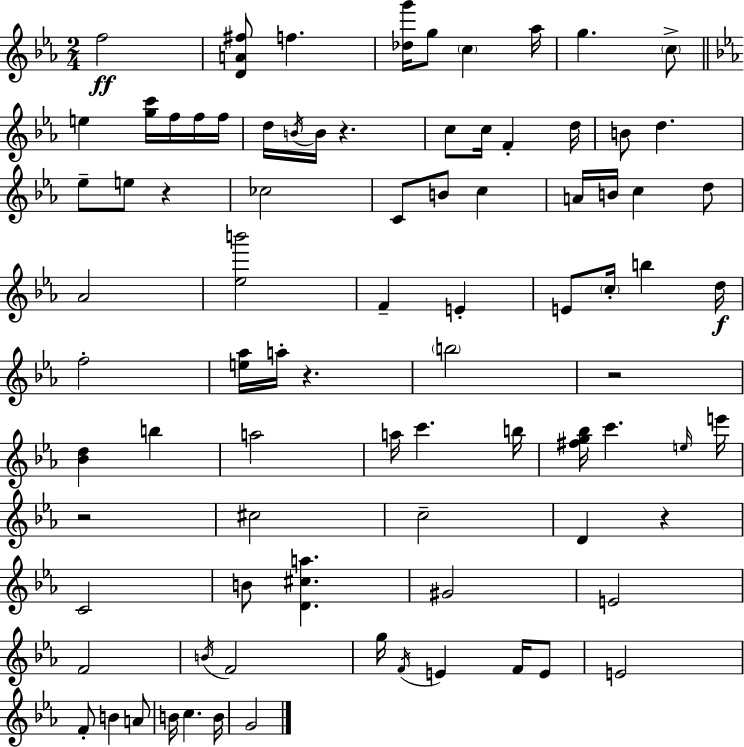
{
  \clef treble
  \numericTimeSignature
  \time 2/4
  \key ees \major
  f''2\ff | <d' a' fis''>8 f''4. | <des'' g'''>16 g''8 \parenthesize c''4 aes''16 | g''4. \parenthesize c''8-> | \break \bar "||" \break \key c \minor e''4 <g'' c'''>16 f''16 f''16 f''16 | d''16 \acciaccatura { b'16 } b'16 r4. | c''8 c''16 f'4-. d''16 | b'8 d''4. | \break ees''8-- e''8 r4 | ces''2 | c'8 b'8 c''4 | a'16 b'16 c''4 d''8 | \break aes'2 | <ees'' b'''>2 | f'4-- e'4-. | e'8 \parenthesize c''16-. b''4 d''16\f | \break f''2-. | <e'' aes''>16 a''16-. r4. | \parenthesize b''2 | r2 | \break <bes' d''>4 b''4 | a''2 | a''16 c'''4. b''16 | <fis'' g'' bes''>16 c'''4. \grace { e''16 } e'''16 | \break r2 | cis''2 | c''2-- | d'4 r4 | \break c'2 | b'8 <d' cis'' a''>4. | gis'2 | e'2 | \break f'2 | \acciaccatura { b'16 } f'2 | g''16 \acciaccatura { f'16 } e'4 f'16 e'8 | e'2 | \break f'8-. b'4 a'8 | b'16 c''4. b'16 | g'2 | \bar "|."
}